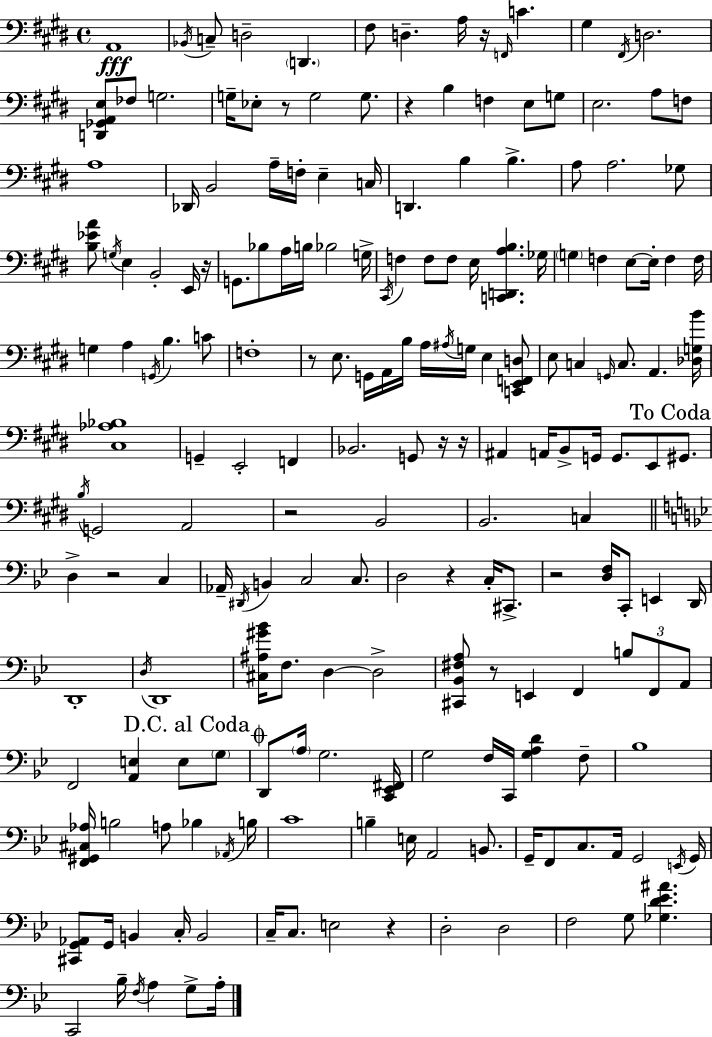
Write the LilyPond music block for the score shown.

{
  \clef bass
  \time 4/4
  \defaultTimeSignature
  \key e \major
  a,1\fff | \acciaccatura { bes,16 } c8-- d2-- \parenthesize d,4. | fis8 d4.-- a16 r16 \grace { f,16 } c'4. | gis4 \acciaccatura { fis,16 } d2. | \break <d, ges, a, e>8 fes8 g2. | g16-- ees8-. r8 g2 g8. | r4 b4 f4 e8 g8 | e2. a8 f8 | \break a1 | des,16 b,2 a16-- f16-. e4-- c16 | d,4. b4 b4.-> | a8 a2. ges8 | \break <b ees' a'>8 \acciaccatura { g16 } e4 b,2-. e,16 r16 | g,8. bes8 a16 b16 bes2 g16-> | \acciaccatura { cis,16 } f4 f8 f8 e16 <c, d, a b>4. ges16 | \parenthesize g4 f4 e8~ e16-. f4 f16 | \break g4 a4 \acciaccatura { g,16 } b4. c'8 | f1-. | r8 e8. g,16 a,16 b16 a16 \acciaccatura { ais16 } g16 e4 <c, e, f, d>8 | e8 c4 \grace { g,16 } c8. a,4. <des g b'>16 | \break <cis aes bes>1 | g,4-- e,2-. f,4 | bes,2. g,8 r16 r16 | ais,4 a,16 b,8-> g,16 g,8. e,8 gis,8. | \break \once \override Score.RehearsalMark.break-visibility = #begin-of-line-invisible \once \override Score.RehearsalMark.self-alignment-X = #RIGHT \mark "To Coda" \acciaccatura { b16 } g,2 a,2 | r2 b,2 | b,2. c4 | \bar "||" \break \key bes \major d4-> r2 c4 | aes,16-- \acciaccatura { dis,16 } b,4 c2 c8. | d2 r4 c16-. cis,8.-> | r2 <d f>16 c,8-. e,4 d,16 | \break d,1-. | \acciaccatura { d16 } d,1 | <cis ais gis' bes'>16 f8. d4~ d2-> | <cis, bes, fis a>8 r8 e,4 f,4 \tuplet 3/2 { b8 f,8 a,8 } | \break f,2 <a, e>4 e8 \parenthesize g8 | \once \override Score.RehearsalMark.break-visibility = #begin-of-line-invisible \once \override Score.RehearsalMark.self-alignment-X = #RIGHT \mark "D.C. al Coda" <>^\markup { \musicglyph "scripts.coda" } d,8 \parenthesize a16 g2. <c, ees, fis,>16 | g2 f16 c,16 <g a d'>4 f8-- | bes1 | \break <f, gis, cis aes>16 b2 a8 bes4 \acciaccatura { aes,16 } b16 | c'1 | b4-- e16 a,2 b,8. | g,16-- f,8 c8. a,16 g,2 \acciaccatura { e,16 } g,16 | \break <cis, g, aes,>8 g,16 b,4 c16-. b,2 | c16-- c8. e2 r4 | d2-. d2 | f2 g8 <ges d' ees' ais'>4. | \break c,2 bes16-- \acciaccatura { f16 } a4 g8-> a16-. | \bar "|."
}